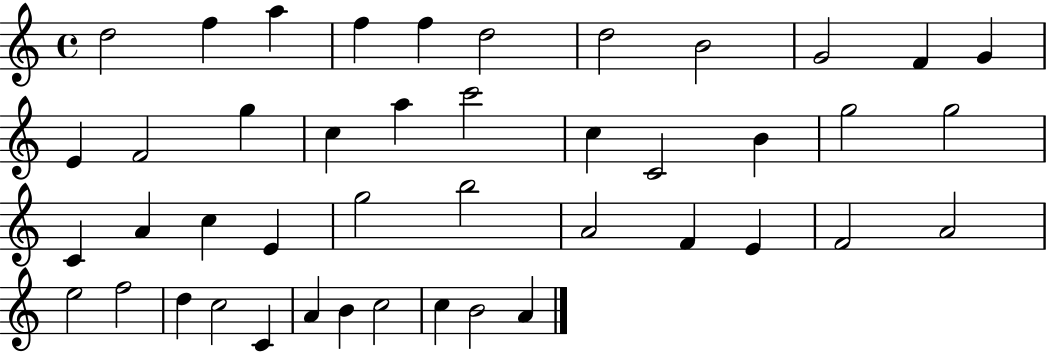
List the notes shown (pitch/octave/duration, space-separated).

D5/h F5/q A5/q F5/q F5/q D5/h D5/h B4/h G4/h F4/q G4/q E4/q F4/h G5/q C5/q A5/q C6/h C5/q C4/h B4/q G5/h G5/h C4/q A4/q C5/q E4/q G5/h B5/h A4/h F4/q E4/q F4/h A4/h E5/h F5/h D5/q C5/h C4/q A4/q B4/q C5/h C5/q B4/h A4/q